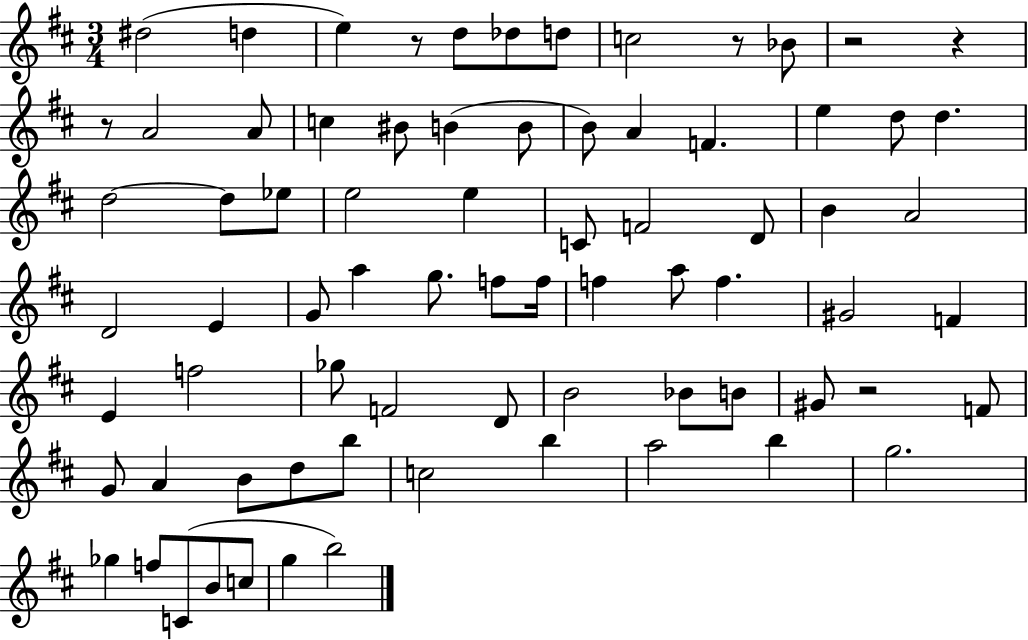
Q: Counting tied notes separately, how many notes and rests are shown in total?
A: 75